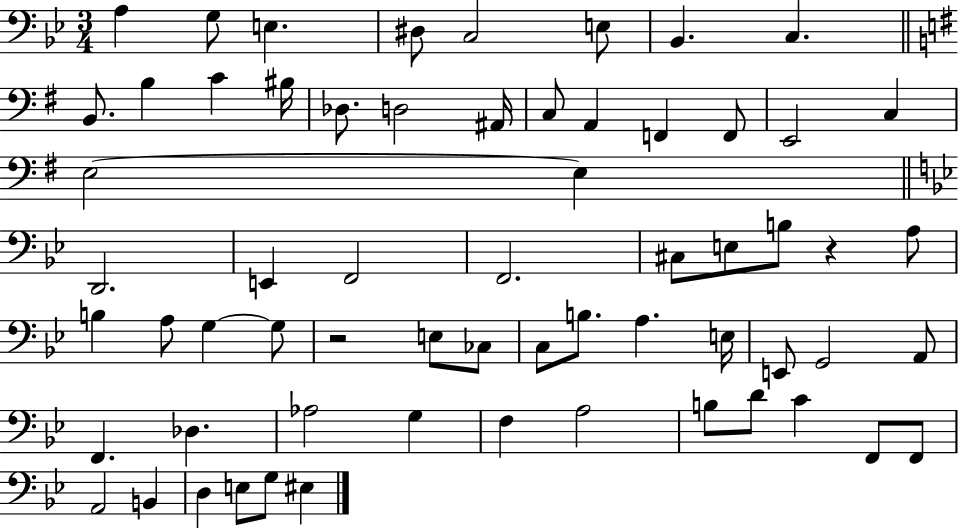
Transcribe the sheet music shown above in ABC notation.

X:1
T:
M:3/4
L:1/8
K:Bb clef=bass
A,2 G, =E,3 | ^D, C,4 =E, | B,,3 C,3 ||
K:G clef=bass
B,,3/2 B,2 C2 ^B,/2 | _D,3/2 =D,4 ^A,,/2 | C, A,,2 =F,,2 =F,, | E,,4 C,2 |
E,4- E,2 ||
K:Bb clef=bass
D,,6 | =E,,2 F,,4 | F,,6 | ^C, =E, =B, z2 A, |
=B,2 A, G,2- G, | z4 =E, _C, | C, =B,3/2 A,3 =E,/2 | =E,, G,,4 A,, |
F,,3 _D,3 | _A,4 G,2 | F,2 A,4 | =B, D C2 F,, F,, |
A,,4 =B,,2 | D,2 =E, G, ^E,2 |]